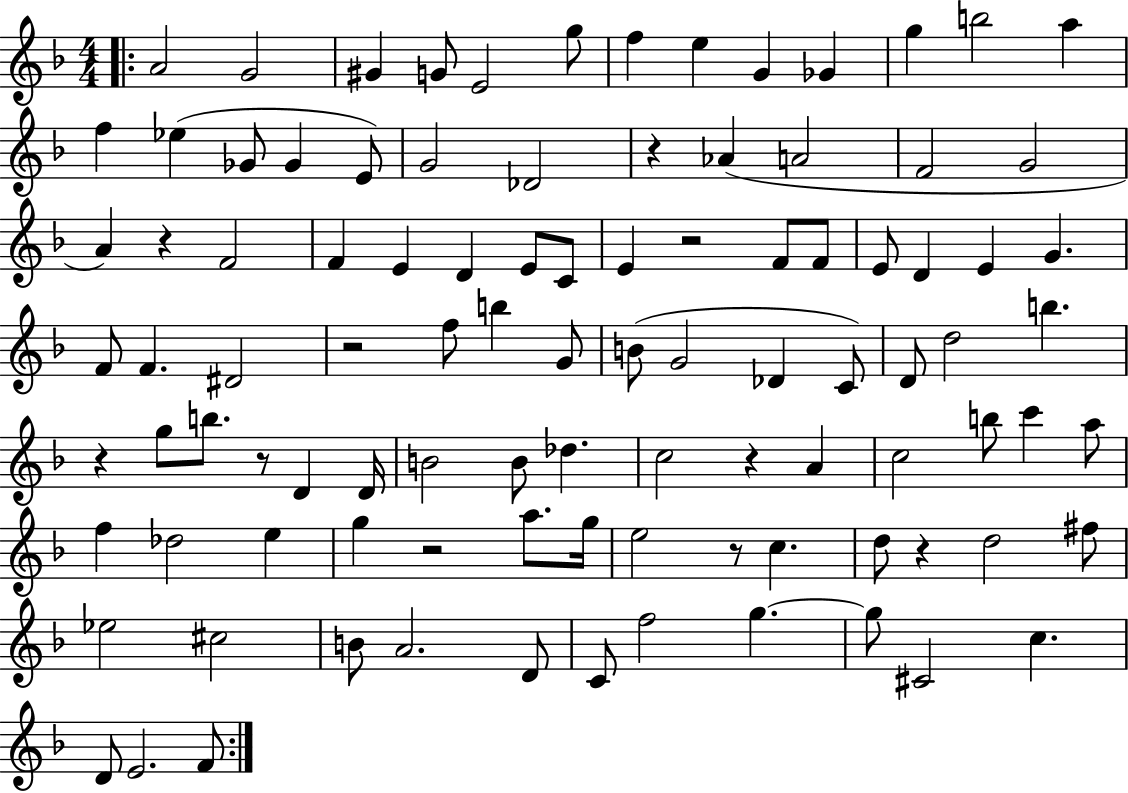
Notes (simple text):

A4/h G4/h G#4/q G4/e E4/h G5/e F5/q E5/q G4/q Gb4/q G5/q B5/h A5/q F5/q Eb5/q Gb4/e Gb4/q E4/e G4/h Db4/h R/q Ab4/q A4/h F4/h G4/h A4/q R/q F4/h F4/q E4/q D4/q E4/e C4/e E4/q R/h F4/e F4/e E4/e D4/q E4/q G4/q. F4/e F4/q. D#4/h R/h F5/e B5/q G4/e B4/e G4/h Db4/q C4/e D4/e D5/h B5/q. R/q G5/e B5/e. R/e D4/q D4/s B4/h B4/e Db5/q. C5/h R/q A4/q C5/h B5/e C6/q A5/e F5/q Db5/h E5/q G5/q R/h A5/e. G5/s E5/h R/e C5/q. D5/e R/q D5/h F#5/e Eb5/h C#5/h B4/e A4/h. D4/e C4/e F5/h G5/q. G5/e C#4/h C5/q. D4/e E4/h. F4/e